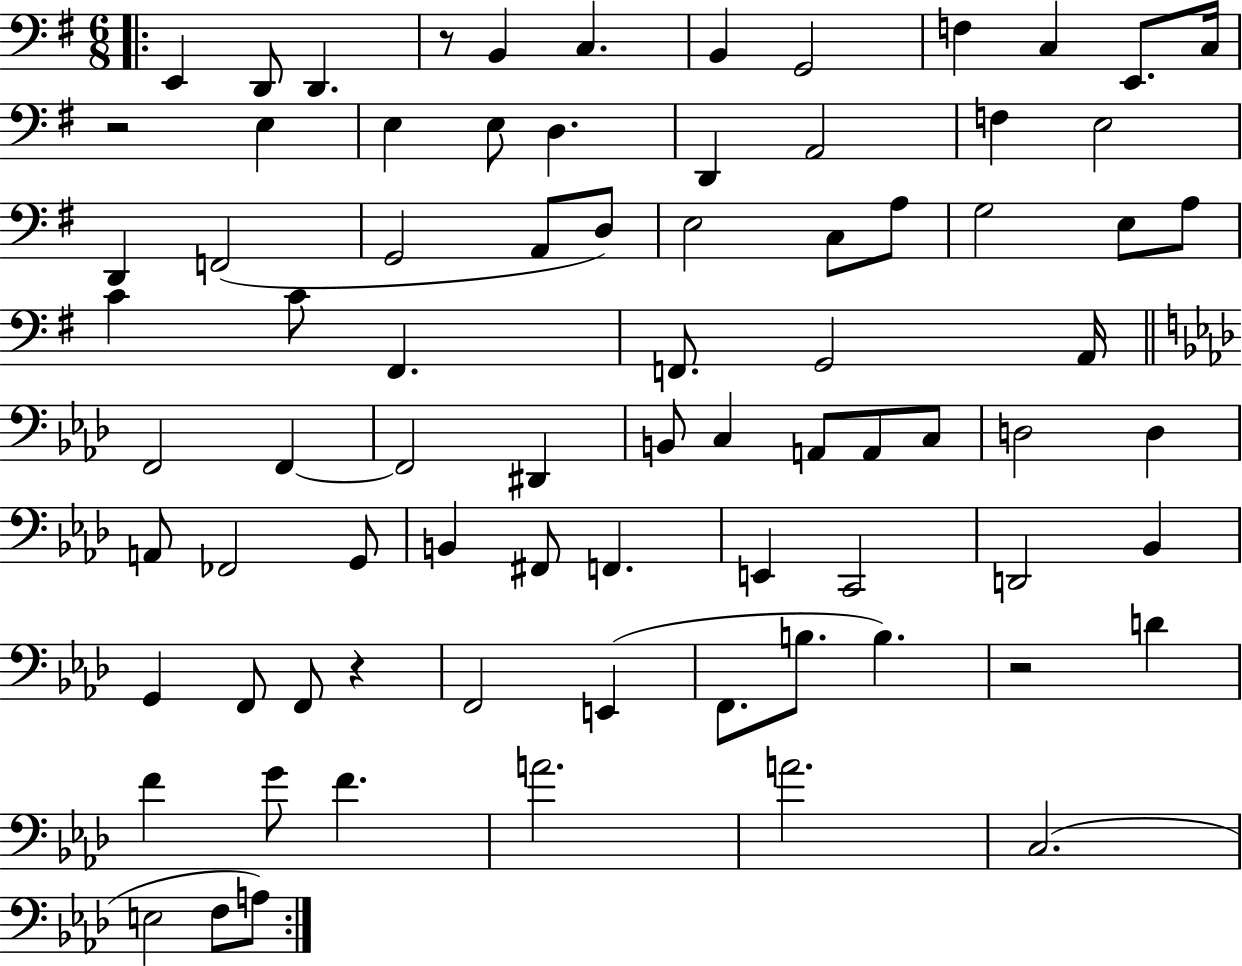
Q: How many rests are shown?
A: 4